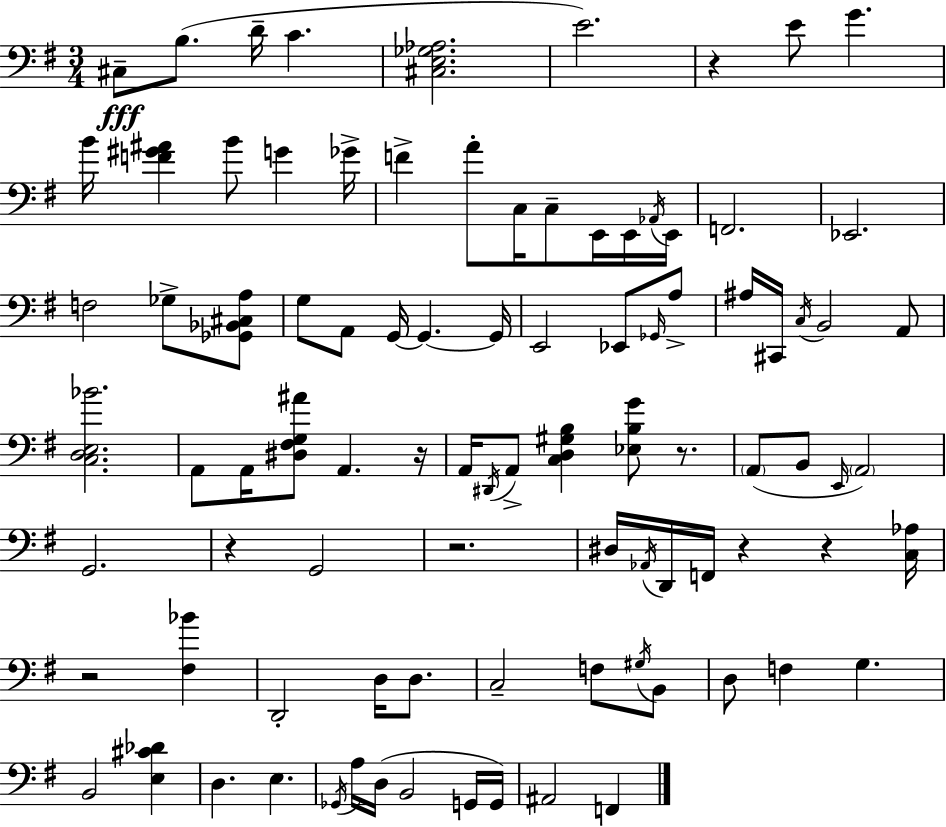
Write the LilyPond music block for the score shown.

{
  \clef bass
  \numericTimeSignature
  \time 3/4
  \key g \major
  cis8--\fff b8.( d'16-- c'4. | <cis e ges aes>2. | e'2.) | r4 e'8 g'4. | \break b'16 <f' gis' ais'>4 b'8 g'4 ges'16-> | f'4-> a'8-. c16 c8-- e,16 e,16 \acciaccatura { aes,16 } e,16 | f,2. | ees,2. | \break f2 ges8-> <ges, bes, cis a>8 | g8 a,8 g,16~ g,4.~ g,16 | e,2 ees,8 \grace { ges,16 } a8-> | ais16 cis,16 \acciaccatura { c16 } b,2 a,8 | \break <c d e bes'>2. | a,8 a,16 <dis fis g ais'>8 a,4. r16 | a,16 \acciaccatura { dis,16 } a,8-> <c d gis b>4 <ees b g'>8 r8. | \parenthesize a,8( b,8 \grace { e,16 } \parenthesize a,2) | \break g,2. | r4 g,2 | r2. | dis16 \acciaccatura { aes,16 } d,16 f,16 r4 r4 <c aes>16 | \break r2 <fis bes'>4 | d,2-. d16 d8. | c2-- f8 \acciaccatura { gis16 } b,8 | d8 f4 g4. | \break b,2 <e cis' des'>4 | d4. e4. | \acciaccatura { ges,16 } a16 d16( b,2 g,16 g,16) | ais,2 f,4 | \break \bar "|."
}